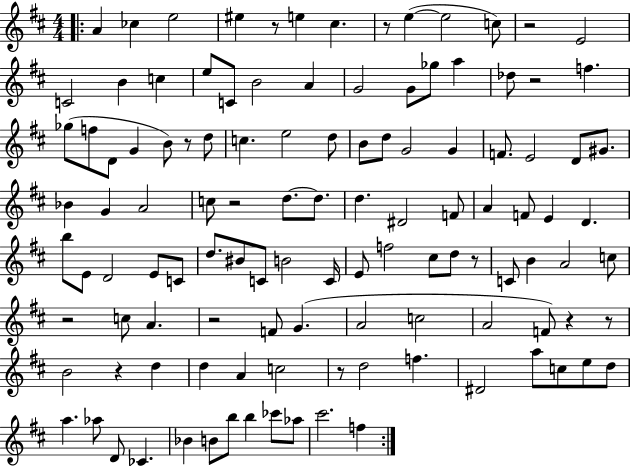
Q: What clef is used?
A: treble